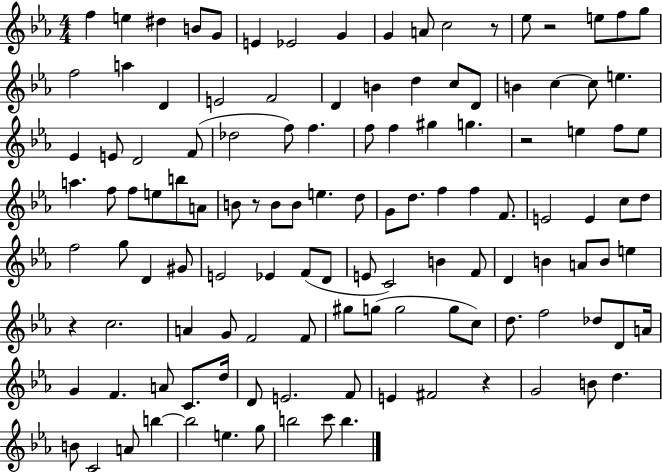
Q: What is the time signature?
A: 4/4